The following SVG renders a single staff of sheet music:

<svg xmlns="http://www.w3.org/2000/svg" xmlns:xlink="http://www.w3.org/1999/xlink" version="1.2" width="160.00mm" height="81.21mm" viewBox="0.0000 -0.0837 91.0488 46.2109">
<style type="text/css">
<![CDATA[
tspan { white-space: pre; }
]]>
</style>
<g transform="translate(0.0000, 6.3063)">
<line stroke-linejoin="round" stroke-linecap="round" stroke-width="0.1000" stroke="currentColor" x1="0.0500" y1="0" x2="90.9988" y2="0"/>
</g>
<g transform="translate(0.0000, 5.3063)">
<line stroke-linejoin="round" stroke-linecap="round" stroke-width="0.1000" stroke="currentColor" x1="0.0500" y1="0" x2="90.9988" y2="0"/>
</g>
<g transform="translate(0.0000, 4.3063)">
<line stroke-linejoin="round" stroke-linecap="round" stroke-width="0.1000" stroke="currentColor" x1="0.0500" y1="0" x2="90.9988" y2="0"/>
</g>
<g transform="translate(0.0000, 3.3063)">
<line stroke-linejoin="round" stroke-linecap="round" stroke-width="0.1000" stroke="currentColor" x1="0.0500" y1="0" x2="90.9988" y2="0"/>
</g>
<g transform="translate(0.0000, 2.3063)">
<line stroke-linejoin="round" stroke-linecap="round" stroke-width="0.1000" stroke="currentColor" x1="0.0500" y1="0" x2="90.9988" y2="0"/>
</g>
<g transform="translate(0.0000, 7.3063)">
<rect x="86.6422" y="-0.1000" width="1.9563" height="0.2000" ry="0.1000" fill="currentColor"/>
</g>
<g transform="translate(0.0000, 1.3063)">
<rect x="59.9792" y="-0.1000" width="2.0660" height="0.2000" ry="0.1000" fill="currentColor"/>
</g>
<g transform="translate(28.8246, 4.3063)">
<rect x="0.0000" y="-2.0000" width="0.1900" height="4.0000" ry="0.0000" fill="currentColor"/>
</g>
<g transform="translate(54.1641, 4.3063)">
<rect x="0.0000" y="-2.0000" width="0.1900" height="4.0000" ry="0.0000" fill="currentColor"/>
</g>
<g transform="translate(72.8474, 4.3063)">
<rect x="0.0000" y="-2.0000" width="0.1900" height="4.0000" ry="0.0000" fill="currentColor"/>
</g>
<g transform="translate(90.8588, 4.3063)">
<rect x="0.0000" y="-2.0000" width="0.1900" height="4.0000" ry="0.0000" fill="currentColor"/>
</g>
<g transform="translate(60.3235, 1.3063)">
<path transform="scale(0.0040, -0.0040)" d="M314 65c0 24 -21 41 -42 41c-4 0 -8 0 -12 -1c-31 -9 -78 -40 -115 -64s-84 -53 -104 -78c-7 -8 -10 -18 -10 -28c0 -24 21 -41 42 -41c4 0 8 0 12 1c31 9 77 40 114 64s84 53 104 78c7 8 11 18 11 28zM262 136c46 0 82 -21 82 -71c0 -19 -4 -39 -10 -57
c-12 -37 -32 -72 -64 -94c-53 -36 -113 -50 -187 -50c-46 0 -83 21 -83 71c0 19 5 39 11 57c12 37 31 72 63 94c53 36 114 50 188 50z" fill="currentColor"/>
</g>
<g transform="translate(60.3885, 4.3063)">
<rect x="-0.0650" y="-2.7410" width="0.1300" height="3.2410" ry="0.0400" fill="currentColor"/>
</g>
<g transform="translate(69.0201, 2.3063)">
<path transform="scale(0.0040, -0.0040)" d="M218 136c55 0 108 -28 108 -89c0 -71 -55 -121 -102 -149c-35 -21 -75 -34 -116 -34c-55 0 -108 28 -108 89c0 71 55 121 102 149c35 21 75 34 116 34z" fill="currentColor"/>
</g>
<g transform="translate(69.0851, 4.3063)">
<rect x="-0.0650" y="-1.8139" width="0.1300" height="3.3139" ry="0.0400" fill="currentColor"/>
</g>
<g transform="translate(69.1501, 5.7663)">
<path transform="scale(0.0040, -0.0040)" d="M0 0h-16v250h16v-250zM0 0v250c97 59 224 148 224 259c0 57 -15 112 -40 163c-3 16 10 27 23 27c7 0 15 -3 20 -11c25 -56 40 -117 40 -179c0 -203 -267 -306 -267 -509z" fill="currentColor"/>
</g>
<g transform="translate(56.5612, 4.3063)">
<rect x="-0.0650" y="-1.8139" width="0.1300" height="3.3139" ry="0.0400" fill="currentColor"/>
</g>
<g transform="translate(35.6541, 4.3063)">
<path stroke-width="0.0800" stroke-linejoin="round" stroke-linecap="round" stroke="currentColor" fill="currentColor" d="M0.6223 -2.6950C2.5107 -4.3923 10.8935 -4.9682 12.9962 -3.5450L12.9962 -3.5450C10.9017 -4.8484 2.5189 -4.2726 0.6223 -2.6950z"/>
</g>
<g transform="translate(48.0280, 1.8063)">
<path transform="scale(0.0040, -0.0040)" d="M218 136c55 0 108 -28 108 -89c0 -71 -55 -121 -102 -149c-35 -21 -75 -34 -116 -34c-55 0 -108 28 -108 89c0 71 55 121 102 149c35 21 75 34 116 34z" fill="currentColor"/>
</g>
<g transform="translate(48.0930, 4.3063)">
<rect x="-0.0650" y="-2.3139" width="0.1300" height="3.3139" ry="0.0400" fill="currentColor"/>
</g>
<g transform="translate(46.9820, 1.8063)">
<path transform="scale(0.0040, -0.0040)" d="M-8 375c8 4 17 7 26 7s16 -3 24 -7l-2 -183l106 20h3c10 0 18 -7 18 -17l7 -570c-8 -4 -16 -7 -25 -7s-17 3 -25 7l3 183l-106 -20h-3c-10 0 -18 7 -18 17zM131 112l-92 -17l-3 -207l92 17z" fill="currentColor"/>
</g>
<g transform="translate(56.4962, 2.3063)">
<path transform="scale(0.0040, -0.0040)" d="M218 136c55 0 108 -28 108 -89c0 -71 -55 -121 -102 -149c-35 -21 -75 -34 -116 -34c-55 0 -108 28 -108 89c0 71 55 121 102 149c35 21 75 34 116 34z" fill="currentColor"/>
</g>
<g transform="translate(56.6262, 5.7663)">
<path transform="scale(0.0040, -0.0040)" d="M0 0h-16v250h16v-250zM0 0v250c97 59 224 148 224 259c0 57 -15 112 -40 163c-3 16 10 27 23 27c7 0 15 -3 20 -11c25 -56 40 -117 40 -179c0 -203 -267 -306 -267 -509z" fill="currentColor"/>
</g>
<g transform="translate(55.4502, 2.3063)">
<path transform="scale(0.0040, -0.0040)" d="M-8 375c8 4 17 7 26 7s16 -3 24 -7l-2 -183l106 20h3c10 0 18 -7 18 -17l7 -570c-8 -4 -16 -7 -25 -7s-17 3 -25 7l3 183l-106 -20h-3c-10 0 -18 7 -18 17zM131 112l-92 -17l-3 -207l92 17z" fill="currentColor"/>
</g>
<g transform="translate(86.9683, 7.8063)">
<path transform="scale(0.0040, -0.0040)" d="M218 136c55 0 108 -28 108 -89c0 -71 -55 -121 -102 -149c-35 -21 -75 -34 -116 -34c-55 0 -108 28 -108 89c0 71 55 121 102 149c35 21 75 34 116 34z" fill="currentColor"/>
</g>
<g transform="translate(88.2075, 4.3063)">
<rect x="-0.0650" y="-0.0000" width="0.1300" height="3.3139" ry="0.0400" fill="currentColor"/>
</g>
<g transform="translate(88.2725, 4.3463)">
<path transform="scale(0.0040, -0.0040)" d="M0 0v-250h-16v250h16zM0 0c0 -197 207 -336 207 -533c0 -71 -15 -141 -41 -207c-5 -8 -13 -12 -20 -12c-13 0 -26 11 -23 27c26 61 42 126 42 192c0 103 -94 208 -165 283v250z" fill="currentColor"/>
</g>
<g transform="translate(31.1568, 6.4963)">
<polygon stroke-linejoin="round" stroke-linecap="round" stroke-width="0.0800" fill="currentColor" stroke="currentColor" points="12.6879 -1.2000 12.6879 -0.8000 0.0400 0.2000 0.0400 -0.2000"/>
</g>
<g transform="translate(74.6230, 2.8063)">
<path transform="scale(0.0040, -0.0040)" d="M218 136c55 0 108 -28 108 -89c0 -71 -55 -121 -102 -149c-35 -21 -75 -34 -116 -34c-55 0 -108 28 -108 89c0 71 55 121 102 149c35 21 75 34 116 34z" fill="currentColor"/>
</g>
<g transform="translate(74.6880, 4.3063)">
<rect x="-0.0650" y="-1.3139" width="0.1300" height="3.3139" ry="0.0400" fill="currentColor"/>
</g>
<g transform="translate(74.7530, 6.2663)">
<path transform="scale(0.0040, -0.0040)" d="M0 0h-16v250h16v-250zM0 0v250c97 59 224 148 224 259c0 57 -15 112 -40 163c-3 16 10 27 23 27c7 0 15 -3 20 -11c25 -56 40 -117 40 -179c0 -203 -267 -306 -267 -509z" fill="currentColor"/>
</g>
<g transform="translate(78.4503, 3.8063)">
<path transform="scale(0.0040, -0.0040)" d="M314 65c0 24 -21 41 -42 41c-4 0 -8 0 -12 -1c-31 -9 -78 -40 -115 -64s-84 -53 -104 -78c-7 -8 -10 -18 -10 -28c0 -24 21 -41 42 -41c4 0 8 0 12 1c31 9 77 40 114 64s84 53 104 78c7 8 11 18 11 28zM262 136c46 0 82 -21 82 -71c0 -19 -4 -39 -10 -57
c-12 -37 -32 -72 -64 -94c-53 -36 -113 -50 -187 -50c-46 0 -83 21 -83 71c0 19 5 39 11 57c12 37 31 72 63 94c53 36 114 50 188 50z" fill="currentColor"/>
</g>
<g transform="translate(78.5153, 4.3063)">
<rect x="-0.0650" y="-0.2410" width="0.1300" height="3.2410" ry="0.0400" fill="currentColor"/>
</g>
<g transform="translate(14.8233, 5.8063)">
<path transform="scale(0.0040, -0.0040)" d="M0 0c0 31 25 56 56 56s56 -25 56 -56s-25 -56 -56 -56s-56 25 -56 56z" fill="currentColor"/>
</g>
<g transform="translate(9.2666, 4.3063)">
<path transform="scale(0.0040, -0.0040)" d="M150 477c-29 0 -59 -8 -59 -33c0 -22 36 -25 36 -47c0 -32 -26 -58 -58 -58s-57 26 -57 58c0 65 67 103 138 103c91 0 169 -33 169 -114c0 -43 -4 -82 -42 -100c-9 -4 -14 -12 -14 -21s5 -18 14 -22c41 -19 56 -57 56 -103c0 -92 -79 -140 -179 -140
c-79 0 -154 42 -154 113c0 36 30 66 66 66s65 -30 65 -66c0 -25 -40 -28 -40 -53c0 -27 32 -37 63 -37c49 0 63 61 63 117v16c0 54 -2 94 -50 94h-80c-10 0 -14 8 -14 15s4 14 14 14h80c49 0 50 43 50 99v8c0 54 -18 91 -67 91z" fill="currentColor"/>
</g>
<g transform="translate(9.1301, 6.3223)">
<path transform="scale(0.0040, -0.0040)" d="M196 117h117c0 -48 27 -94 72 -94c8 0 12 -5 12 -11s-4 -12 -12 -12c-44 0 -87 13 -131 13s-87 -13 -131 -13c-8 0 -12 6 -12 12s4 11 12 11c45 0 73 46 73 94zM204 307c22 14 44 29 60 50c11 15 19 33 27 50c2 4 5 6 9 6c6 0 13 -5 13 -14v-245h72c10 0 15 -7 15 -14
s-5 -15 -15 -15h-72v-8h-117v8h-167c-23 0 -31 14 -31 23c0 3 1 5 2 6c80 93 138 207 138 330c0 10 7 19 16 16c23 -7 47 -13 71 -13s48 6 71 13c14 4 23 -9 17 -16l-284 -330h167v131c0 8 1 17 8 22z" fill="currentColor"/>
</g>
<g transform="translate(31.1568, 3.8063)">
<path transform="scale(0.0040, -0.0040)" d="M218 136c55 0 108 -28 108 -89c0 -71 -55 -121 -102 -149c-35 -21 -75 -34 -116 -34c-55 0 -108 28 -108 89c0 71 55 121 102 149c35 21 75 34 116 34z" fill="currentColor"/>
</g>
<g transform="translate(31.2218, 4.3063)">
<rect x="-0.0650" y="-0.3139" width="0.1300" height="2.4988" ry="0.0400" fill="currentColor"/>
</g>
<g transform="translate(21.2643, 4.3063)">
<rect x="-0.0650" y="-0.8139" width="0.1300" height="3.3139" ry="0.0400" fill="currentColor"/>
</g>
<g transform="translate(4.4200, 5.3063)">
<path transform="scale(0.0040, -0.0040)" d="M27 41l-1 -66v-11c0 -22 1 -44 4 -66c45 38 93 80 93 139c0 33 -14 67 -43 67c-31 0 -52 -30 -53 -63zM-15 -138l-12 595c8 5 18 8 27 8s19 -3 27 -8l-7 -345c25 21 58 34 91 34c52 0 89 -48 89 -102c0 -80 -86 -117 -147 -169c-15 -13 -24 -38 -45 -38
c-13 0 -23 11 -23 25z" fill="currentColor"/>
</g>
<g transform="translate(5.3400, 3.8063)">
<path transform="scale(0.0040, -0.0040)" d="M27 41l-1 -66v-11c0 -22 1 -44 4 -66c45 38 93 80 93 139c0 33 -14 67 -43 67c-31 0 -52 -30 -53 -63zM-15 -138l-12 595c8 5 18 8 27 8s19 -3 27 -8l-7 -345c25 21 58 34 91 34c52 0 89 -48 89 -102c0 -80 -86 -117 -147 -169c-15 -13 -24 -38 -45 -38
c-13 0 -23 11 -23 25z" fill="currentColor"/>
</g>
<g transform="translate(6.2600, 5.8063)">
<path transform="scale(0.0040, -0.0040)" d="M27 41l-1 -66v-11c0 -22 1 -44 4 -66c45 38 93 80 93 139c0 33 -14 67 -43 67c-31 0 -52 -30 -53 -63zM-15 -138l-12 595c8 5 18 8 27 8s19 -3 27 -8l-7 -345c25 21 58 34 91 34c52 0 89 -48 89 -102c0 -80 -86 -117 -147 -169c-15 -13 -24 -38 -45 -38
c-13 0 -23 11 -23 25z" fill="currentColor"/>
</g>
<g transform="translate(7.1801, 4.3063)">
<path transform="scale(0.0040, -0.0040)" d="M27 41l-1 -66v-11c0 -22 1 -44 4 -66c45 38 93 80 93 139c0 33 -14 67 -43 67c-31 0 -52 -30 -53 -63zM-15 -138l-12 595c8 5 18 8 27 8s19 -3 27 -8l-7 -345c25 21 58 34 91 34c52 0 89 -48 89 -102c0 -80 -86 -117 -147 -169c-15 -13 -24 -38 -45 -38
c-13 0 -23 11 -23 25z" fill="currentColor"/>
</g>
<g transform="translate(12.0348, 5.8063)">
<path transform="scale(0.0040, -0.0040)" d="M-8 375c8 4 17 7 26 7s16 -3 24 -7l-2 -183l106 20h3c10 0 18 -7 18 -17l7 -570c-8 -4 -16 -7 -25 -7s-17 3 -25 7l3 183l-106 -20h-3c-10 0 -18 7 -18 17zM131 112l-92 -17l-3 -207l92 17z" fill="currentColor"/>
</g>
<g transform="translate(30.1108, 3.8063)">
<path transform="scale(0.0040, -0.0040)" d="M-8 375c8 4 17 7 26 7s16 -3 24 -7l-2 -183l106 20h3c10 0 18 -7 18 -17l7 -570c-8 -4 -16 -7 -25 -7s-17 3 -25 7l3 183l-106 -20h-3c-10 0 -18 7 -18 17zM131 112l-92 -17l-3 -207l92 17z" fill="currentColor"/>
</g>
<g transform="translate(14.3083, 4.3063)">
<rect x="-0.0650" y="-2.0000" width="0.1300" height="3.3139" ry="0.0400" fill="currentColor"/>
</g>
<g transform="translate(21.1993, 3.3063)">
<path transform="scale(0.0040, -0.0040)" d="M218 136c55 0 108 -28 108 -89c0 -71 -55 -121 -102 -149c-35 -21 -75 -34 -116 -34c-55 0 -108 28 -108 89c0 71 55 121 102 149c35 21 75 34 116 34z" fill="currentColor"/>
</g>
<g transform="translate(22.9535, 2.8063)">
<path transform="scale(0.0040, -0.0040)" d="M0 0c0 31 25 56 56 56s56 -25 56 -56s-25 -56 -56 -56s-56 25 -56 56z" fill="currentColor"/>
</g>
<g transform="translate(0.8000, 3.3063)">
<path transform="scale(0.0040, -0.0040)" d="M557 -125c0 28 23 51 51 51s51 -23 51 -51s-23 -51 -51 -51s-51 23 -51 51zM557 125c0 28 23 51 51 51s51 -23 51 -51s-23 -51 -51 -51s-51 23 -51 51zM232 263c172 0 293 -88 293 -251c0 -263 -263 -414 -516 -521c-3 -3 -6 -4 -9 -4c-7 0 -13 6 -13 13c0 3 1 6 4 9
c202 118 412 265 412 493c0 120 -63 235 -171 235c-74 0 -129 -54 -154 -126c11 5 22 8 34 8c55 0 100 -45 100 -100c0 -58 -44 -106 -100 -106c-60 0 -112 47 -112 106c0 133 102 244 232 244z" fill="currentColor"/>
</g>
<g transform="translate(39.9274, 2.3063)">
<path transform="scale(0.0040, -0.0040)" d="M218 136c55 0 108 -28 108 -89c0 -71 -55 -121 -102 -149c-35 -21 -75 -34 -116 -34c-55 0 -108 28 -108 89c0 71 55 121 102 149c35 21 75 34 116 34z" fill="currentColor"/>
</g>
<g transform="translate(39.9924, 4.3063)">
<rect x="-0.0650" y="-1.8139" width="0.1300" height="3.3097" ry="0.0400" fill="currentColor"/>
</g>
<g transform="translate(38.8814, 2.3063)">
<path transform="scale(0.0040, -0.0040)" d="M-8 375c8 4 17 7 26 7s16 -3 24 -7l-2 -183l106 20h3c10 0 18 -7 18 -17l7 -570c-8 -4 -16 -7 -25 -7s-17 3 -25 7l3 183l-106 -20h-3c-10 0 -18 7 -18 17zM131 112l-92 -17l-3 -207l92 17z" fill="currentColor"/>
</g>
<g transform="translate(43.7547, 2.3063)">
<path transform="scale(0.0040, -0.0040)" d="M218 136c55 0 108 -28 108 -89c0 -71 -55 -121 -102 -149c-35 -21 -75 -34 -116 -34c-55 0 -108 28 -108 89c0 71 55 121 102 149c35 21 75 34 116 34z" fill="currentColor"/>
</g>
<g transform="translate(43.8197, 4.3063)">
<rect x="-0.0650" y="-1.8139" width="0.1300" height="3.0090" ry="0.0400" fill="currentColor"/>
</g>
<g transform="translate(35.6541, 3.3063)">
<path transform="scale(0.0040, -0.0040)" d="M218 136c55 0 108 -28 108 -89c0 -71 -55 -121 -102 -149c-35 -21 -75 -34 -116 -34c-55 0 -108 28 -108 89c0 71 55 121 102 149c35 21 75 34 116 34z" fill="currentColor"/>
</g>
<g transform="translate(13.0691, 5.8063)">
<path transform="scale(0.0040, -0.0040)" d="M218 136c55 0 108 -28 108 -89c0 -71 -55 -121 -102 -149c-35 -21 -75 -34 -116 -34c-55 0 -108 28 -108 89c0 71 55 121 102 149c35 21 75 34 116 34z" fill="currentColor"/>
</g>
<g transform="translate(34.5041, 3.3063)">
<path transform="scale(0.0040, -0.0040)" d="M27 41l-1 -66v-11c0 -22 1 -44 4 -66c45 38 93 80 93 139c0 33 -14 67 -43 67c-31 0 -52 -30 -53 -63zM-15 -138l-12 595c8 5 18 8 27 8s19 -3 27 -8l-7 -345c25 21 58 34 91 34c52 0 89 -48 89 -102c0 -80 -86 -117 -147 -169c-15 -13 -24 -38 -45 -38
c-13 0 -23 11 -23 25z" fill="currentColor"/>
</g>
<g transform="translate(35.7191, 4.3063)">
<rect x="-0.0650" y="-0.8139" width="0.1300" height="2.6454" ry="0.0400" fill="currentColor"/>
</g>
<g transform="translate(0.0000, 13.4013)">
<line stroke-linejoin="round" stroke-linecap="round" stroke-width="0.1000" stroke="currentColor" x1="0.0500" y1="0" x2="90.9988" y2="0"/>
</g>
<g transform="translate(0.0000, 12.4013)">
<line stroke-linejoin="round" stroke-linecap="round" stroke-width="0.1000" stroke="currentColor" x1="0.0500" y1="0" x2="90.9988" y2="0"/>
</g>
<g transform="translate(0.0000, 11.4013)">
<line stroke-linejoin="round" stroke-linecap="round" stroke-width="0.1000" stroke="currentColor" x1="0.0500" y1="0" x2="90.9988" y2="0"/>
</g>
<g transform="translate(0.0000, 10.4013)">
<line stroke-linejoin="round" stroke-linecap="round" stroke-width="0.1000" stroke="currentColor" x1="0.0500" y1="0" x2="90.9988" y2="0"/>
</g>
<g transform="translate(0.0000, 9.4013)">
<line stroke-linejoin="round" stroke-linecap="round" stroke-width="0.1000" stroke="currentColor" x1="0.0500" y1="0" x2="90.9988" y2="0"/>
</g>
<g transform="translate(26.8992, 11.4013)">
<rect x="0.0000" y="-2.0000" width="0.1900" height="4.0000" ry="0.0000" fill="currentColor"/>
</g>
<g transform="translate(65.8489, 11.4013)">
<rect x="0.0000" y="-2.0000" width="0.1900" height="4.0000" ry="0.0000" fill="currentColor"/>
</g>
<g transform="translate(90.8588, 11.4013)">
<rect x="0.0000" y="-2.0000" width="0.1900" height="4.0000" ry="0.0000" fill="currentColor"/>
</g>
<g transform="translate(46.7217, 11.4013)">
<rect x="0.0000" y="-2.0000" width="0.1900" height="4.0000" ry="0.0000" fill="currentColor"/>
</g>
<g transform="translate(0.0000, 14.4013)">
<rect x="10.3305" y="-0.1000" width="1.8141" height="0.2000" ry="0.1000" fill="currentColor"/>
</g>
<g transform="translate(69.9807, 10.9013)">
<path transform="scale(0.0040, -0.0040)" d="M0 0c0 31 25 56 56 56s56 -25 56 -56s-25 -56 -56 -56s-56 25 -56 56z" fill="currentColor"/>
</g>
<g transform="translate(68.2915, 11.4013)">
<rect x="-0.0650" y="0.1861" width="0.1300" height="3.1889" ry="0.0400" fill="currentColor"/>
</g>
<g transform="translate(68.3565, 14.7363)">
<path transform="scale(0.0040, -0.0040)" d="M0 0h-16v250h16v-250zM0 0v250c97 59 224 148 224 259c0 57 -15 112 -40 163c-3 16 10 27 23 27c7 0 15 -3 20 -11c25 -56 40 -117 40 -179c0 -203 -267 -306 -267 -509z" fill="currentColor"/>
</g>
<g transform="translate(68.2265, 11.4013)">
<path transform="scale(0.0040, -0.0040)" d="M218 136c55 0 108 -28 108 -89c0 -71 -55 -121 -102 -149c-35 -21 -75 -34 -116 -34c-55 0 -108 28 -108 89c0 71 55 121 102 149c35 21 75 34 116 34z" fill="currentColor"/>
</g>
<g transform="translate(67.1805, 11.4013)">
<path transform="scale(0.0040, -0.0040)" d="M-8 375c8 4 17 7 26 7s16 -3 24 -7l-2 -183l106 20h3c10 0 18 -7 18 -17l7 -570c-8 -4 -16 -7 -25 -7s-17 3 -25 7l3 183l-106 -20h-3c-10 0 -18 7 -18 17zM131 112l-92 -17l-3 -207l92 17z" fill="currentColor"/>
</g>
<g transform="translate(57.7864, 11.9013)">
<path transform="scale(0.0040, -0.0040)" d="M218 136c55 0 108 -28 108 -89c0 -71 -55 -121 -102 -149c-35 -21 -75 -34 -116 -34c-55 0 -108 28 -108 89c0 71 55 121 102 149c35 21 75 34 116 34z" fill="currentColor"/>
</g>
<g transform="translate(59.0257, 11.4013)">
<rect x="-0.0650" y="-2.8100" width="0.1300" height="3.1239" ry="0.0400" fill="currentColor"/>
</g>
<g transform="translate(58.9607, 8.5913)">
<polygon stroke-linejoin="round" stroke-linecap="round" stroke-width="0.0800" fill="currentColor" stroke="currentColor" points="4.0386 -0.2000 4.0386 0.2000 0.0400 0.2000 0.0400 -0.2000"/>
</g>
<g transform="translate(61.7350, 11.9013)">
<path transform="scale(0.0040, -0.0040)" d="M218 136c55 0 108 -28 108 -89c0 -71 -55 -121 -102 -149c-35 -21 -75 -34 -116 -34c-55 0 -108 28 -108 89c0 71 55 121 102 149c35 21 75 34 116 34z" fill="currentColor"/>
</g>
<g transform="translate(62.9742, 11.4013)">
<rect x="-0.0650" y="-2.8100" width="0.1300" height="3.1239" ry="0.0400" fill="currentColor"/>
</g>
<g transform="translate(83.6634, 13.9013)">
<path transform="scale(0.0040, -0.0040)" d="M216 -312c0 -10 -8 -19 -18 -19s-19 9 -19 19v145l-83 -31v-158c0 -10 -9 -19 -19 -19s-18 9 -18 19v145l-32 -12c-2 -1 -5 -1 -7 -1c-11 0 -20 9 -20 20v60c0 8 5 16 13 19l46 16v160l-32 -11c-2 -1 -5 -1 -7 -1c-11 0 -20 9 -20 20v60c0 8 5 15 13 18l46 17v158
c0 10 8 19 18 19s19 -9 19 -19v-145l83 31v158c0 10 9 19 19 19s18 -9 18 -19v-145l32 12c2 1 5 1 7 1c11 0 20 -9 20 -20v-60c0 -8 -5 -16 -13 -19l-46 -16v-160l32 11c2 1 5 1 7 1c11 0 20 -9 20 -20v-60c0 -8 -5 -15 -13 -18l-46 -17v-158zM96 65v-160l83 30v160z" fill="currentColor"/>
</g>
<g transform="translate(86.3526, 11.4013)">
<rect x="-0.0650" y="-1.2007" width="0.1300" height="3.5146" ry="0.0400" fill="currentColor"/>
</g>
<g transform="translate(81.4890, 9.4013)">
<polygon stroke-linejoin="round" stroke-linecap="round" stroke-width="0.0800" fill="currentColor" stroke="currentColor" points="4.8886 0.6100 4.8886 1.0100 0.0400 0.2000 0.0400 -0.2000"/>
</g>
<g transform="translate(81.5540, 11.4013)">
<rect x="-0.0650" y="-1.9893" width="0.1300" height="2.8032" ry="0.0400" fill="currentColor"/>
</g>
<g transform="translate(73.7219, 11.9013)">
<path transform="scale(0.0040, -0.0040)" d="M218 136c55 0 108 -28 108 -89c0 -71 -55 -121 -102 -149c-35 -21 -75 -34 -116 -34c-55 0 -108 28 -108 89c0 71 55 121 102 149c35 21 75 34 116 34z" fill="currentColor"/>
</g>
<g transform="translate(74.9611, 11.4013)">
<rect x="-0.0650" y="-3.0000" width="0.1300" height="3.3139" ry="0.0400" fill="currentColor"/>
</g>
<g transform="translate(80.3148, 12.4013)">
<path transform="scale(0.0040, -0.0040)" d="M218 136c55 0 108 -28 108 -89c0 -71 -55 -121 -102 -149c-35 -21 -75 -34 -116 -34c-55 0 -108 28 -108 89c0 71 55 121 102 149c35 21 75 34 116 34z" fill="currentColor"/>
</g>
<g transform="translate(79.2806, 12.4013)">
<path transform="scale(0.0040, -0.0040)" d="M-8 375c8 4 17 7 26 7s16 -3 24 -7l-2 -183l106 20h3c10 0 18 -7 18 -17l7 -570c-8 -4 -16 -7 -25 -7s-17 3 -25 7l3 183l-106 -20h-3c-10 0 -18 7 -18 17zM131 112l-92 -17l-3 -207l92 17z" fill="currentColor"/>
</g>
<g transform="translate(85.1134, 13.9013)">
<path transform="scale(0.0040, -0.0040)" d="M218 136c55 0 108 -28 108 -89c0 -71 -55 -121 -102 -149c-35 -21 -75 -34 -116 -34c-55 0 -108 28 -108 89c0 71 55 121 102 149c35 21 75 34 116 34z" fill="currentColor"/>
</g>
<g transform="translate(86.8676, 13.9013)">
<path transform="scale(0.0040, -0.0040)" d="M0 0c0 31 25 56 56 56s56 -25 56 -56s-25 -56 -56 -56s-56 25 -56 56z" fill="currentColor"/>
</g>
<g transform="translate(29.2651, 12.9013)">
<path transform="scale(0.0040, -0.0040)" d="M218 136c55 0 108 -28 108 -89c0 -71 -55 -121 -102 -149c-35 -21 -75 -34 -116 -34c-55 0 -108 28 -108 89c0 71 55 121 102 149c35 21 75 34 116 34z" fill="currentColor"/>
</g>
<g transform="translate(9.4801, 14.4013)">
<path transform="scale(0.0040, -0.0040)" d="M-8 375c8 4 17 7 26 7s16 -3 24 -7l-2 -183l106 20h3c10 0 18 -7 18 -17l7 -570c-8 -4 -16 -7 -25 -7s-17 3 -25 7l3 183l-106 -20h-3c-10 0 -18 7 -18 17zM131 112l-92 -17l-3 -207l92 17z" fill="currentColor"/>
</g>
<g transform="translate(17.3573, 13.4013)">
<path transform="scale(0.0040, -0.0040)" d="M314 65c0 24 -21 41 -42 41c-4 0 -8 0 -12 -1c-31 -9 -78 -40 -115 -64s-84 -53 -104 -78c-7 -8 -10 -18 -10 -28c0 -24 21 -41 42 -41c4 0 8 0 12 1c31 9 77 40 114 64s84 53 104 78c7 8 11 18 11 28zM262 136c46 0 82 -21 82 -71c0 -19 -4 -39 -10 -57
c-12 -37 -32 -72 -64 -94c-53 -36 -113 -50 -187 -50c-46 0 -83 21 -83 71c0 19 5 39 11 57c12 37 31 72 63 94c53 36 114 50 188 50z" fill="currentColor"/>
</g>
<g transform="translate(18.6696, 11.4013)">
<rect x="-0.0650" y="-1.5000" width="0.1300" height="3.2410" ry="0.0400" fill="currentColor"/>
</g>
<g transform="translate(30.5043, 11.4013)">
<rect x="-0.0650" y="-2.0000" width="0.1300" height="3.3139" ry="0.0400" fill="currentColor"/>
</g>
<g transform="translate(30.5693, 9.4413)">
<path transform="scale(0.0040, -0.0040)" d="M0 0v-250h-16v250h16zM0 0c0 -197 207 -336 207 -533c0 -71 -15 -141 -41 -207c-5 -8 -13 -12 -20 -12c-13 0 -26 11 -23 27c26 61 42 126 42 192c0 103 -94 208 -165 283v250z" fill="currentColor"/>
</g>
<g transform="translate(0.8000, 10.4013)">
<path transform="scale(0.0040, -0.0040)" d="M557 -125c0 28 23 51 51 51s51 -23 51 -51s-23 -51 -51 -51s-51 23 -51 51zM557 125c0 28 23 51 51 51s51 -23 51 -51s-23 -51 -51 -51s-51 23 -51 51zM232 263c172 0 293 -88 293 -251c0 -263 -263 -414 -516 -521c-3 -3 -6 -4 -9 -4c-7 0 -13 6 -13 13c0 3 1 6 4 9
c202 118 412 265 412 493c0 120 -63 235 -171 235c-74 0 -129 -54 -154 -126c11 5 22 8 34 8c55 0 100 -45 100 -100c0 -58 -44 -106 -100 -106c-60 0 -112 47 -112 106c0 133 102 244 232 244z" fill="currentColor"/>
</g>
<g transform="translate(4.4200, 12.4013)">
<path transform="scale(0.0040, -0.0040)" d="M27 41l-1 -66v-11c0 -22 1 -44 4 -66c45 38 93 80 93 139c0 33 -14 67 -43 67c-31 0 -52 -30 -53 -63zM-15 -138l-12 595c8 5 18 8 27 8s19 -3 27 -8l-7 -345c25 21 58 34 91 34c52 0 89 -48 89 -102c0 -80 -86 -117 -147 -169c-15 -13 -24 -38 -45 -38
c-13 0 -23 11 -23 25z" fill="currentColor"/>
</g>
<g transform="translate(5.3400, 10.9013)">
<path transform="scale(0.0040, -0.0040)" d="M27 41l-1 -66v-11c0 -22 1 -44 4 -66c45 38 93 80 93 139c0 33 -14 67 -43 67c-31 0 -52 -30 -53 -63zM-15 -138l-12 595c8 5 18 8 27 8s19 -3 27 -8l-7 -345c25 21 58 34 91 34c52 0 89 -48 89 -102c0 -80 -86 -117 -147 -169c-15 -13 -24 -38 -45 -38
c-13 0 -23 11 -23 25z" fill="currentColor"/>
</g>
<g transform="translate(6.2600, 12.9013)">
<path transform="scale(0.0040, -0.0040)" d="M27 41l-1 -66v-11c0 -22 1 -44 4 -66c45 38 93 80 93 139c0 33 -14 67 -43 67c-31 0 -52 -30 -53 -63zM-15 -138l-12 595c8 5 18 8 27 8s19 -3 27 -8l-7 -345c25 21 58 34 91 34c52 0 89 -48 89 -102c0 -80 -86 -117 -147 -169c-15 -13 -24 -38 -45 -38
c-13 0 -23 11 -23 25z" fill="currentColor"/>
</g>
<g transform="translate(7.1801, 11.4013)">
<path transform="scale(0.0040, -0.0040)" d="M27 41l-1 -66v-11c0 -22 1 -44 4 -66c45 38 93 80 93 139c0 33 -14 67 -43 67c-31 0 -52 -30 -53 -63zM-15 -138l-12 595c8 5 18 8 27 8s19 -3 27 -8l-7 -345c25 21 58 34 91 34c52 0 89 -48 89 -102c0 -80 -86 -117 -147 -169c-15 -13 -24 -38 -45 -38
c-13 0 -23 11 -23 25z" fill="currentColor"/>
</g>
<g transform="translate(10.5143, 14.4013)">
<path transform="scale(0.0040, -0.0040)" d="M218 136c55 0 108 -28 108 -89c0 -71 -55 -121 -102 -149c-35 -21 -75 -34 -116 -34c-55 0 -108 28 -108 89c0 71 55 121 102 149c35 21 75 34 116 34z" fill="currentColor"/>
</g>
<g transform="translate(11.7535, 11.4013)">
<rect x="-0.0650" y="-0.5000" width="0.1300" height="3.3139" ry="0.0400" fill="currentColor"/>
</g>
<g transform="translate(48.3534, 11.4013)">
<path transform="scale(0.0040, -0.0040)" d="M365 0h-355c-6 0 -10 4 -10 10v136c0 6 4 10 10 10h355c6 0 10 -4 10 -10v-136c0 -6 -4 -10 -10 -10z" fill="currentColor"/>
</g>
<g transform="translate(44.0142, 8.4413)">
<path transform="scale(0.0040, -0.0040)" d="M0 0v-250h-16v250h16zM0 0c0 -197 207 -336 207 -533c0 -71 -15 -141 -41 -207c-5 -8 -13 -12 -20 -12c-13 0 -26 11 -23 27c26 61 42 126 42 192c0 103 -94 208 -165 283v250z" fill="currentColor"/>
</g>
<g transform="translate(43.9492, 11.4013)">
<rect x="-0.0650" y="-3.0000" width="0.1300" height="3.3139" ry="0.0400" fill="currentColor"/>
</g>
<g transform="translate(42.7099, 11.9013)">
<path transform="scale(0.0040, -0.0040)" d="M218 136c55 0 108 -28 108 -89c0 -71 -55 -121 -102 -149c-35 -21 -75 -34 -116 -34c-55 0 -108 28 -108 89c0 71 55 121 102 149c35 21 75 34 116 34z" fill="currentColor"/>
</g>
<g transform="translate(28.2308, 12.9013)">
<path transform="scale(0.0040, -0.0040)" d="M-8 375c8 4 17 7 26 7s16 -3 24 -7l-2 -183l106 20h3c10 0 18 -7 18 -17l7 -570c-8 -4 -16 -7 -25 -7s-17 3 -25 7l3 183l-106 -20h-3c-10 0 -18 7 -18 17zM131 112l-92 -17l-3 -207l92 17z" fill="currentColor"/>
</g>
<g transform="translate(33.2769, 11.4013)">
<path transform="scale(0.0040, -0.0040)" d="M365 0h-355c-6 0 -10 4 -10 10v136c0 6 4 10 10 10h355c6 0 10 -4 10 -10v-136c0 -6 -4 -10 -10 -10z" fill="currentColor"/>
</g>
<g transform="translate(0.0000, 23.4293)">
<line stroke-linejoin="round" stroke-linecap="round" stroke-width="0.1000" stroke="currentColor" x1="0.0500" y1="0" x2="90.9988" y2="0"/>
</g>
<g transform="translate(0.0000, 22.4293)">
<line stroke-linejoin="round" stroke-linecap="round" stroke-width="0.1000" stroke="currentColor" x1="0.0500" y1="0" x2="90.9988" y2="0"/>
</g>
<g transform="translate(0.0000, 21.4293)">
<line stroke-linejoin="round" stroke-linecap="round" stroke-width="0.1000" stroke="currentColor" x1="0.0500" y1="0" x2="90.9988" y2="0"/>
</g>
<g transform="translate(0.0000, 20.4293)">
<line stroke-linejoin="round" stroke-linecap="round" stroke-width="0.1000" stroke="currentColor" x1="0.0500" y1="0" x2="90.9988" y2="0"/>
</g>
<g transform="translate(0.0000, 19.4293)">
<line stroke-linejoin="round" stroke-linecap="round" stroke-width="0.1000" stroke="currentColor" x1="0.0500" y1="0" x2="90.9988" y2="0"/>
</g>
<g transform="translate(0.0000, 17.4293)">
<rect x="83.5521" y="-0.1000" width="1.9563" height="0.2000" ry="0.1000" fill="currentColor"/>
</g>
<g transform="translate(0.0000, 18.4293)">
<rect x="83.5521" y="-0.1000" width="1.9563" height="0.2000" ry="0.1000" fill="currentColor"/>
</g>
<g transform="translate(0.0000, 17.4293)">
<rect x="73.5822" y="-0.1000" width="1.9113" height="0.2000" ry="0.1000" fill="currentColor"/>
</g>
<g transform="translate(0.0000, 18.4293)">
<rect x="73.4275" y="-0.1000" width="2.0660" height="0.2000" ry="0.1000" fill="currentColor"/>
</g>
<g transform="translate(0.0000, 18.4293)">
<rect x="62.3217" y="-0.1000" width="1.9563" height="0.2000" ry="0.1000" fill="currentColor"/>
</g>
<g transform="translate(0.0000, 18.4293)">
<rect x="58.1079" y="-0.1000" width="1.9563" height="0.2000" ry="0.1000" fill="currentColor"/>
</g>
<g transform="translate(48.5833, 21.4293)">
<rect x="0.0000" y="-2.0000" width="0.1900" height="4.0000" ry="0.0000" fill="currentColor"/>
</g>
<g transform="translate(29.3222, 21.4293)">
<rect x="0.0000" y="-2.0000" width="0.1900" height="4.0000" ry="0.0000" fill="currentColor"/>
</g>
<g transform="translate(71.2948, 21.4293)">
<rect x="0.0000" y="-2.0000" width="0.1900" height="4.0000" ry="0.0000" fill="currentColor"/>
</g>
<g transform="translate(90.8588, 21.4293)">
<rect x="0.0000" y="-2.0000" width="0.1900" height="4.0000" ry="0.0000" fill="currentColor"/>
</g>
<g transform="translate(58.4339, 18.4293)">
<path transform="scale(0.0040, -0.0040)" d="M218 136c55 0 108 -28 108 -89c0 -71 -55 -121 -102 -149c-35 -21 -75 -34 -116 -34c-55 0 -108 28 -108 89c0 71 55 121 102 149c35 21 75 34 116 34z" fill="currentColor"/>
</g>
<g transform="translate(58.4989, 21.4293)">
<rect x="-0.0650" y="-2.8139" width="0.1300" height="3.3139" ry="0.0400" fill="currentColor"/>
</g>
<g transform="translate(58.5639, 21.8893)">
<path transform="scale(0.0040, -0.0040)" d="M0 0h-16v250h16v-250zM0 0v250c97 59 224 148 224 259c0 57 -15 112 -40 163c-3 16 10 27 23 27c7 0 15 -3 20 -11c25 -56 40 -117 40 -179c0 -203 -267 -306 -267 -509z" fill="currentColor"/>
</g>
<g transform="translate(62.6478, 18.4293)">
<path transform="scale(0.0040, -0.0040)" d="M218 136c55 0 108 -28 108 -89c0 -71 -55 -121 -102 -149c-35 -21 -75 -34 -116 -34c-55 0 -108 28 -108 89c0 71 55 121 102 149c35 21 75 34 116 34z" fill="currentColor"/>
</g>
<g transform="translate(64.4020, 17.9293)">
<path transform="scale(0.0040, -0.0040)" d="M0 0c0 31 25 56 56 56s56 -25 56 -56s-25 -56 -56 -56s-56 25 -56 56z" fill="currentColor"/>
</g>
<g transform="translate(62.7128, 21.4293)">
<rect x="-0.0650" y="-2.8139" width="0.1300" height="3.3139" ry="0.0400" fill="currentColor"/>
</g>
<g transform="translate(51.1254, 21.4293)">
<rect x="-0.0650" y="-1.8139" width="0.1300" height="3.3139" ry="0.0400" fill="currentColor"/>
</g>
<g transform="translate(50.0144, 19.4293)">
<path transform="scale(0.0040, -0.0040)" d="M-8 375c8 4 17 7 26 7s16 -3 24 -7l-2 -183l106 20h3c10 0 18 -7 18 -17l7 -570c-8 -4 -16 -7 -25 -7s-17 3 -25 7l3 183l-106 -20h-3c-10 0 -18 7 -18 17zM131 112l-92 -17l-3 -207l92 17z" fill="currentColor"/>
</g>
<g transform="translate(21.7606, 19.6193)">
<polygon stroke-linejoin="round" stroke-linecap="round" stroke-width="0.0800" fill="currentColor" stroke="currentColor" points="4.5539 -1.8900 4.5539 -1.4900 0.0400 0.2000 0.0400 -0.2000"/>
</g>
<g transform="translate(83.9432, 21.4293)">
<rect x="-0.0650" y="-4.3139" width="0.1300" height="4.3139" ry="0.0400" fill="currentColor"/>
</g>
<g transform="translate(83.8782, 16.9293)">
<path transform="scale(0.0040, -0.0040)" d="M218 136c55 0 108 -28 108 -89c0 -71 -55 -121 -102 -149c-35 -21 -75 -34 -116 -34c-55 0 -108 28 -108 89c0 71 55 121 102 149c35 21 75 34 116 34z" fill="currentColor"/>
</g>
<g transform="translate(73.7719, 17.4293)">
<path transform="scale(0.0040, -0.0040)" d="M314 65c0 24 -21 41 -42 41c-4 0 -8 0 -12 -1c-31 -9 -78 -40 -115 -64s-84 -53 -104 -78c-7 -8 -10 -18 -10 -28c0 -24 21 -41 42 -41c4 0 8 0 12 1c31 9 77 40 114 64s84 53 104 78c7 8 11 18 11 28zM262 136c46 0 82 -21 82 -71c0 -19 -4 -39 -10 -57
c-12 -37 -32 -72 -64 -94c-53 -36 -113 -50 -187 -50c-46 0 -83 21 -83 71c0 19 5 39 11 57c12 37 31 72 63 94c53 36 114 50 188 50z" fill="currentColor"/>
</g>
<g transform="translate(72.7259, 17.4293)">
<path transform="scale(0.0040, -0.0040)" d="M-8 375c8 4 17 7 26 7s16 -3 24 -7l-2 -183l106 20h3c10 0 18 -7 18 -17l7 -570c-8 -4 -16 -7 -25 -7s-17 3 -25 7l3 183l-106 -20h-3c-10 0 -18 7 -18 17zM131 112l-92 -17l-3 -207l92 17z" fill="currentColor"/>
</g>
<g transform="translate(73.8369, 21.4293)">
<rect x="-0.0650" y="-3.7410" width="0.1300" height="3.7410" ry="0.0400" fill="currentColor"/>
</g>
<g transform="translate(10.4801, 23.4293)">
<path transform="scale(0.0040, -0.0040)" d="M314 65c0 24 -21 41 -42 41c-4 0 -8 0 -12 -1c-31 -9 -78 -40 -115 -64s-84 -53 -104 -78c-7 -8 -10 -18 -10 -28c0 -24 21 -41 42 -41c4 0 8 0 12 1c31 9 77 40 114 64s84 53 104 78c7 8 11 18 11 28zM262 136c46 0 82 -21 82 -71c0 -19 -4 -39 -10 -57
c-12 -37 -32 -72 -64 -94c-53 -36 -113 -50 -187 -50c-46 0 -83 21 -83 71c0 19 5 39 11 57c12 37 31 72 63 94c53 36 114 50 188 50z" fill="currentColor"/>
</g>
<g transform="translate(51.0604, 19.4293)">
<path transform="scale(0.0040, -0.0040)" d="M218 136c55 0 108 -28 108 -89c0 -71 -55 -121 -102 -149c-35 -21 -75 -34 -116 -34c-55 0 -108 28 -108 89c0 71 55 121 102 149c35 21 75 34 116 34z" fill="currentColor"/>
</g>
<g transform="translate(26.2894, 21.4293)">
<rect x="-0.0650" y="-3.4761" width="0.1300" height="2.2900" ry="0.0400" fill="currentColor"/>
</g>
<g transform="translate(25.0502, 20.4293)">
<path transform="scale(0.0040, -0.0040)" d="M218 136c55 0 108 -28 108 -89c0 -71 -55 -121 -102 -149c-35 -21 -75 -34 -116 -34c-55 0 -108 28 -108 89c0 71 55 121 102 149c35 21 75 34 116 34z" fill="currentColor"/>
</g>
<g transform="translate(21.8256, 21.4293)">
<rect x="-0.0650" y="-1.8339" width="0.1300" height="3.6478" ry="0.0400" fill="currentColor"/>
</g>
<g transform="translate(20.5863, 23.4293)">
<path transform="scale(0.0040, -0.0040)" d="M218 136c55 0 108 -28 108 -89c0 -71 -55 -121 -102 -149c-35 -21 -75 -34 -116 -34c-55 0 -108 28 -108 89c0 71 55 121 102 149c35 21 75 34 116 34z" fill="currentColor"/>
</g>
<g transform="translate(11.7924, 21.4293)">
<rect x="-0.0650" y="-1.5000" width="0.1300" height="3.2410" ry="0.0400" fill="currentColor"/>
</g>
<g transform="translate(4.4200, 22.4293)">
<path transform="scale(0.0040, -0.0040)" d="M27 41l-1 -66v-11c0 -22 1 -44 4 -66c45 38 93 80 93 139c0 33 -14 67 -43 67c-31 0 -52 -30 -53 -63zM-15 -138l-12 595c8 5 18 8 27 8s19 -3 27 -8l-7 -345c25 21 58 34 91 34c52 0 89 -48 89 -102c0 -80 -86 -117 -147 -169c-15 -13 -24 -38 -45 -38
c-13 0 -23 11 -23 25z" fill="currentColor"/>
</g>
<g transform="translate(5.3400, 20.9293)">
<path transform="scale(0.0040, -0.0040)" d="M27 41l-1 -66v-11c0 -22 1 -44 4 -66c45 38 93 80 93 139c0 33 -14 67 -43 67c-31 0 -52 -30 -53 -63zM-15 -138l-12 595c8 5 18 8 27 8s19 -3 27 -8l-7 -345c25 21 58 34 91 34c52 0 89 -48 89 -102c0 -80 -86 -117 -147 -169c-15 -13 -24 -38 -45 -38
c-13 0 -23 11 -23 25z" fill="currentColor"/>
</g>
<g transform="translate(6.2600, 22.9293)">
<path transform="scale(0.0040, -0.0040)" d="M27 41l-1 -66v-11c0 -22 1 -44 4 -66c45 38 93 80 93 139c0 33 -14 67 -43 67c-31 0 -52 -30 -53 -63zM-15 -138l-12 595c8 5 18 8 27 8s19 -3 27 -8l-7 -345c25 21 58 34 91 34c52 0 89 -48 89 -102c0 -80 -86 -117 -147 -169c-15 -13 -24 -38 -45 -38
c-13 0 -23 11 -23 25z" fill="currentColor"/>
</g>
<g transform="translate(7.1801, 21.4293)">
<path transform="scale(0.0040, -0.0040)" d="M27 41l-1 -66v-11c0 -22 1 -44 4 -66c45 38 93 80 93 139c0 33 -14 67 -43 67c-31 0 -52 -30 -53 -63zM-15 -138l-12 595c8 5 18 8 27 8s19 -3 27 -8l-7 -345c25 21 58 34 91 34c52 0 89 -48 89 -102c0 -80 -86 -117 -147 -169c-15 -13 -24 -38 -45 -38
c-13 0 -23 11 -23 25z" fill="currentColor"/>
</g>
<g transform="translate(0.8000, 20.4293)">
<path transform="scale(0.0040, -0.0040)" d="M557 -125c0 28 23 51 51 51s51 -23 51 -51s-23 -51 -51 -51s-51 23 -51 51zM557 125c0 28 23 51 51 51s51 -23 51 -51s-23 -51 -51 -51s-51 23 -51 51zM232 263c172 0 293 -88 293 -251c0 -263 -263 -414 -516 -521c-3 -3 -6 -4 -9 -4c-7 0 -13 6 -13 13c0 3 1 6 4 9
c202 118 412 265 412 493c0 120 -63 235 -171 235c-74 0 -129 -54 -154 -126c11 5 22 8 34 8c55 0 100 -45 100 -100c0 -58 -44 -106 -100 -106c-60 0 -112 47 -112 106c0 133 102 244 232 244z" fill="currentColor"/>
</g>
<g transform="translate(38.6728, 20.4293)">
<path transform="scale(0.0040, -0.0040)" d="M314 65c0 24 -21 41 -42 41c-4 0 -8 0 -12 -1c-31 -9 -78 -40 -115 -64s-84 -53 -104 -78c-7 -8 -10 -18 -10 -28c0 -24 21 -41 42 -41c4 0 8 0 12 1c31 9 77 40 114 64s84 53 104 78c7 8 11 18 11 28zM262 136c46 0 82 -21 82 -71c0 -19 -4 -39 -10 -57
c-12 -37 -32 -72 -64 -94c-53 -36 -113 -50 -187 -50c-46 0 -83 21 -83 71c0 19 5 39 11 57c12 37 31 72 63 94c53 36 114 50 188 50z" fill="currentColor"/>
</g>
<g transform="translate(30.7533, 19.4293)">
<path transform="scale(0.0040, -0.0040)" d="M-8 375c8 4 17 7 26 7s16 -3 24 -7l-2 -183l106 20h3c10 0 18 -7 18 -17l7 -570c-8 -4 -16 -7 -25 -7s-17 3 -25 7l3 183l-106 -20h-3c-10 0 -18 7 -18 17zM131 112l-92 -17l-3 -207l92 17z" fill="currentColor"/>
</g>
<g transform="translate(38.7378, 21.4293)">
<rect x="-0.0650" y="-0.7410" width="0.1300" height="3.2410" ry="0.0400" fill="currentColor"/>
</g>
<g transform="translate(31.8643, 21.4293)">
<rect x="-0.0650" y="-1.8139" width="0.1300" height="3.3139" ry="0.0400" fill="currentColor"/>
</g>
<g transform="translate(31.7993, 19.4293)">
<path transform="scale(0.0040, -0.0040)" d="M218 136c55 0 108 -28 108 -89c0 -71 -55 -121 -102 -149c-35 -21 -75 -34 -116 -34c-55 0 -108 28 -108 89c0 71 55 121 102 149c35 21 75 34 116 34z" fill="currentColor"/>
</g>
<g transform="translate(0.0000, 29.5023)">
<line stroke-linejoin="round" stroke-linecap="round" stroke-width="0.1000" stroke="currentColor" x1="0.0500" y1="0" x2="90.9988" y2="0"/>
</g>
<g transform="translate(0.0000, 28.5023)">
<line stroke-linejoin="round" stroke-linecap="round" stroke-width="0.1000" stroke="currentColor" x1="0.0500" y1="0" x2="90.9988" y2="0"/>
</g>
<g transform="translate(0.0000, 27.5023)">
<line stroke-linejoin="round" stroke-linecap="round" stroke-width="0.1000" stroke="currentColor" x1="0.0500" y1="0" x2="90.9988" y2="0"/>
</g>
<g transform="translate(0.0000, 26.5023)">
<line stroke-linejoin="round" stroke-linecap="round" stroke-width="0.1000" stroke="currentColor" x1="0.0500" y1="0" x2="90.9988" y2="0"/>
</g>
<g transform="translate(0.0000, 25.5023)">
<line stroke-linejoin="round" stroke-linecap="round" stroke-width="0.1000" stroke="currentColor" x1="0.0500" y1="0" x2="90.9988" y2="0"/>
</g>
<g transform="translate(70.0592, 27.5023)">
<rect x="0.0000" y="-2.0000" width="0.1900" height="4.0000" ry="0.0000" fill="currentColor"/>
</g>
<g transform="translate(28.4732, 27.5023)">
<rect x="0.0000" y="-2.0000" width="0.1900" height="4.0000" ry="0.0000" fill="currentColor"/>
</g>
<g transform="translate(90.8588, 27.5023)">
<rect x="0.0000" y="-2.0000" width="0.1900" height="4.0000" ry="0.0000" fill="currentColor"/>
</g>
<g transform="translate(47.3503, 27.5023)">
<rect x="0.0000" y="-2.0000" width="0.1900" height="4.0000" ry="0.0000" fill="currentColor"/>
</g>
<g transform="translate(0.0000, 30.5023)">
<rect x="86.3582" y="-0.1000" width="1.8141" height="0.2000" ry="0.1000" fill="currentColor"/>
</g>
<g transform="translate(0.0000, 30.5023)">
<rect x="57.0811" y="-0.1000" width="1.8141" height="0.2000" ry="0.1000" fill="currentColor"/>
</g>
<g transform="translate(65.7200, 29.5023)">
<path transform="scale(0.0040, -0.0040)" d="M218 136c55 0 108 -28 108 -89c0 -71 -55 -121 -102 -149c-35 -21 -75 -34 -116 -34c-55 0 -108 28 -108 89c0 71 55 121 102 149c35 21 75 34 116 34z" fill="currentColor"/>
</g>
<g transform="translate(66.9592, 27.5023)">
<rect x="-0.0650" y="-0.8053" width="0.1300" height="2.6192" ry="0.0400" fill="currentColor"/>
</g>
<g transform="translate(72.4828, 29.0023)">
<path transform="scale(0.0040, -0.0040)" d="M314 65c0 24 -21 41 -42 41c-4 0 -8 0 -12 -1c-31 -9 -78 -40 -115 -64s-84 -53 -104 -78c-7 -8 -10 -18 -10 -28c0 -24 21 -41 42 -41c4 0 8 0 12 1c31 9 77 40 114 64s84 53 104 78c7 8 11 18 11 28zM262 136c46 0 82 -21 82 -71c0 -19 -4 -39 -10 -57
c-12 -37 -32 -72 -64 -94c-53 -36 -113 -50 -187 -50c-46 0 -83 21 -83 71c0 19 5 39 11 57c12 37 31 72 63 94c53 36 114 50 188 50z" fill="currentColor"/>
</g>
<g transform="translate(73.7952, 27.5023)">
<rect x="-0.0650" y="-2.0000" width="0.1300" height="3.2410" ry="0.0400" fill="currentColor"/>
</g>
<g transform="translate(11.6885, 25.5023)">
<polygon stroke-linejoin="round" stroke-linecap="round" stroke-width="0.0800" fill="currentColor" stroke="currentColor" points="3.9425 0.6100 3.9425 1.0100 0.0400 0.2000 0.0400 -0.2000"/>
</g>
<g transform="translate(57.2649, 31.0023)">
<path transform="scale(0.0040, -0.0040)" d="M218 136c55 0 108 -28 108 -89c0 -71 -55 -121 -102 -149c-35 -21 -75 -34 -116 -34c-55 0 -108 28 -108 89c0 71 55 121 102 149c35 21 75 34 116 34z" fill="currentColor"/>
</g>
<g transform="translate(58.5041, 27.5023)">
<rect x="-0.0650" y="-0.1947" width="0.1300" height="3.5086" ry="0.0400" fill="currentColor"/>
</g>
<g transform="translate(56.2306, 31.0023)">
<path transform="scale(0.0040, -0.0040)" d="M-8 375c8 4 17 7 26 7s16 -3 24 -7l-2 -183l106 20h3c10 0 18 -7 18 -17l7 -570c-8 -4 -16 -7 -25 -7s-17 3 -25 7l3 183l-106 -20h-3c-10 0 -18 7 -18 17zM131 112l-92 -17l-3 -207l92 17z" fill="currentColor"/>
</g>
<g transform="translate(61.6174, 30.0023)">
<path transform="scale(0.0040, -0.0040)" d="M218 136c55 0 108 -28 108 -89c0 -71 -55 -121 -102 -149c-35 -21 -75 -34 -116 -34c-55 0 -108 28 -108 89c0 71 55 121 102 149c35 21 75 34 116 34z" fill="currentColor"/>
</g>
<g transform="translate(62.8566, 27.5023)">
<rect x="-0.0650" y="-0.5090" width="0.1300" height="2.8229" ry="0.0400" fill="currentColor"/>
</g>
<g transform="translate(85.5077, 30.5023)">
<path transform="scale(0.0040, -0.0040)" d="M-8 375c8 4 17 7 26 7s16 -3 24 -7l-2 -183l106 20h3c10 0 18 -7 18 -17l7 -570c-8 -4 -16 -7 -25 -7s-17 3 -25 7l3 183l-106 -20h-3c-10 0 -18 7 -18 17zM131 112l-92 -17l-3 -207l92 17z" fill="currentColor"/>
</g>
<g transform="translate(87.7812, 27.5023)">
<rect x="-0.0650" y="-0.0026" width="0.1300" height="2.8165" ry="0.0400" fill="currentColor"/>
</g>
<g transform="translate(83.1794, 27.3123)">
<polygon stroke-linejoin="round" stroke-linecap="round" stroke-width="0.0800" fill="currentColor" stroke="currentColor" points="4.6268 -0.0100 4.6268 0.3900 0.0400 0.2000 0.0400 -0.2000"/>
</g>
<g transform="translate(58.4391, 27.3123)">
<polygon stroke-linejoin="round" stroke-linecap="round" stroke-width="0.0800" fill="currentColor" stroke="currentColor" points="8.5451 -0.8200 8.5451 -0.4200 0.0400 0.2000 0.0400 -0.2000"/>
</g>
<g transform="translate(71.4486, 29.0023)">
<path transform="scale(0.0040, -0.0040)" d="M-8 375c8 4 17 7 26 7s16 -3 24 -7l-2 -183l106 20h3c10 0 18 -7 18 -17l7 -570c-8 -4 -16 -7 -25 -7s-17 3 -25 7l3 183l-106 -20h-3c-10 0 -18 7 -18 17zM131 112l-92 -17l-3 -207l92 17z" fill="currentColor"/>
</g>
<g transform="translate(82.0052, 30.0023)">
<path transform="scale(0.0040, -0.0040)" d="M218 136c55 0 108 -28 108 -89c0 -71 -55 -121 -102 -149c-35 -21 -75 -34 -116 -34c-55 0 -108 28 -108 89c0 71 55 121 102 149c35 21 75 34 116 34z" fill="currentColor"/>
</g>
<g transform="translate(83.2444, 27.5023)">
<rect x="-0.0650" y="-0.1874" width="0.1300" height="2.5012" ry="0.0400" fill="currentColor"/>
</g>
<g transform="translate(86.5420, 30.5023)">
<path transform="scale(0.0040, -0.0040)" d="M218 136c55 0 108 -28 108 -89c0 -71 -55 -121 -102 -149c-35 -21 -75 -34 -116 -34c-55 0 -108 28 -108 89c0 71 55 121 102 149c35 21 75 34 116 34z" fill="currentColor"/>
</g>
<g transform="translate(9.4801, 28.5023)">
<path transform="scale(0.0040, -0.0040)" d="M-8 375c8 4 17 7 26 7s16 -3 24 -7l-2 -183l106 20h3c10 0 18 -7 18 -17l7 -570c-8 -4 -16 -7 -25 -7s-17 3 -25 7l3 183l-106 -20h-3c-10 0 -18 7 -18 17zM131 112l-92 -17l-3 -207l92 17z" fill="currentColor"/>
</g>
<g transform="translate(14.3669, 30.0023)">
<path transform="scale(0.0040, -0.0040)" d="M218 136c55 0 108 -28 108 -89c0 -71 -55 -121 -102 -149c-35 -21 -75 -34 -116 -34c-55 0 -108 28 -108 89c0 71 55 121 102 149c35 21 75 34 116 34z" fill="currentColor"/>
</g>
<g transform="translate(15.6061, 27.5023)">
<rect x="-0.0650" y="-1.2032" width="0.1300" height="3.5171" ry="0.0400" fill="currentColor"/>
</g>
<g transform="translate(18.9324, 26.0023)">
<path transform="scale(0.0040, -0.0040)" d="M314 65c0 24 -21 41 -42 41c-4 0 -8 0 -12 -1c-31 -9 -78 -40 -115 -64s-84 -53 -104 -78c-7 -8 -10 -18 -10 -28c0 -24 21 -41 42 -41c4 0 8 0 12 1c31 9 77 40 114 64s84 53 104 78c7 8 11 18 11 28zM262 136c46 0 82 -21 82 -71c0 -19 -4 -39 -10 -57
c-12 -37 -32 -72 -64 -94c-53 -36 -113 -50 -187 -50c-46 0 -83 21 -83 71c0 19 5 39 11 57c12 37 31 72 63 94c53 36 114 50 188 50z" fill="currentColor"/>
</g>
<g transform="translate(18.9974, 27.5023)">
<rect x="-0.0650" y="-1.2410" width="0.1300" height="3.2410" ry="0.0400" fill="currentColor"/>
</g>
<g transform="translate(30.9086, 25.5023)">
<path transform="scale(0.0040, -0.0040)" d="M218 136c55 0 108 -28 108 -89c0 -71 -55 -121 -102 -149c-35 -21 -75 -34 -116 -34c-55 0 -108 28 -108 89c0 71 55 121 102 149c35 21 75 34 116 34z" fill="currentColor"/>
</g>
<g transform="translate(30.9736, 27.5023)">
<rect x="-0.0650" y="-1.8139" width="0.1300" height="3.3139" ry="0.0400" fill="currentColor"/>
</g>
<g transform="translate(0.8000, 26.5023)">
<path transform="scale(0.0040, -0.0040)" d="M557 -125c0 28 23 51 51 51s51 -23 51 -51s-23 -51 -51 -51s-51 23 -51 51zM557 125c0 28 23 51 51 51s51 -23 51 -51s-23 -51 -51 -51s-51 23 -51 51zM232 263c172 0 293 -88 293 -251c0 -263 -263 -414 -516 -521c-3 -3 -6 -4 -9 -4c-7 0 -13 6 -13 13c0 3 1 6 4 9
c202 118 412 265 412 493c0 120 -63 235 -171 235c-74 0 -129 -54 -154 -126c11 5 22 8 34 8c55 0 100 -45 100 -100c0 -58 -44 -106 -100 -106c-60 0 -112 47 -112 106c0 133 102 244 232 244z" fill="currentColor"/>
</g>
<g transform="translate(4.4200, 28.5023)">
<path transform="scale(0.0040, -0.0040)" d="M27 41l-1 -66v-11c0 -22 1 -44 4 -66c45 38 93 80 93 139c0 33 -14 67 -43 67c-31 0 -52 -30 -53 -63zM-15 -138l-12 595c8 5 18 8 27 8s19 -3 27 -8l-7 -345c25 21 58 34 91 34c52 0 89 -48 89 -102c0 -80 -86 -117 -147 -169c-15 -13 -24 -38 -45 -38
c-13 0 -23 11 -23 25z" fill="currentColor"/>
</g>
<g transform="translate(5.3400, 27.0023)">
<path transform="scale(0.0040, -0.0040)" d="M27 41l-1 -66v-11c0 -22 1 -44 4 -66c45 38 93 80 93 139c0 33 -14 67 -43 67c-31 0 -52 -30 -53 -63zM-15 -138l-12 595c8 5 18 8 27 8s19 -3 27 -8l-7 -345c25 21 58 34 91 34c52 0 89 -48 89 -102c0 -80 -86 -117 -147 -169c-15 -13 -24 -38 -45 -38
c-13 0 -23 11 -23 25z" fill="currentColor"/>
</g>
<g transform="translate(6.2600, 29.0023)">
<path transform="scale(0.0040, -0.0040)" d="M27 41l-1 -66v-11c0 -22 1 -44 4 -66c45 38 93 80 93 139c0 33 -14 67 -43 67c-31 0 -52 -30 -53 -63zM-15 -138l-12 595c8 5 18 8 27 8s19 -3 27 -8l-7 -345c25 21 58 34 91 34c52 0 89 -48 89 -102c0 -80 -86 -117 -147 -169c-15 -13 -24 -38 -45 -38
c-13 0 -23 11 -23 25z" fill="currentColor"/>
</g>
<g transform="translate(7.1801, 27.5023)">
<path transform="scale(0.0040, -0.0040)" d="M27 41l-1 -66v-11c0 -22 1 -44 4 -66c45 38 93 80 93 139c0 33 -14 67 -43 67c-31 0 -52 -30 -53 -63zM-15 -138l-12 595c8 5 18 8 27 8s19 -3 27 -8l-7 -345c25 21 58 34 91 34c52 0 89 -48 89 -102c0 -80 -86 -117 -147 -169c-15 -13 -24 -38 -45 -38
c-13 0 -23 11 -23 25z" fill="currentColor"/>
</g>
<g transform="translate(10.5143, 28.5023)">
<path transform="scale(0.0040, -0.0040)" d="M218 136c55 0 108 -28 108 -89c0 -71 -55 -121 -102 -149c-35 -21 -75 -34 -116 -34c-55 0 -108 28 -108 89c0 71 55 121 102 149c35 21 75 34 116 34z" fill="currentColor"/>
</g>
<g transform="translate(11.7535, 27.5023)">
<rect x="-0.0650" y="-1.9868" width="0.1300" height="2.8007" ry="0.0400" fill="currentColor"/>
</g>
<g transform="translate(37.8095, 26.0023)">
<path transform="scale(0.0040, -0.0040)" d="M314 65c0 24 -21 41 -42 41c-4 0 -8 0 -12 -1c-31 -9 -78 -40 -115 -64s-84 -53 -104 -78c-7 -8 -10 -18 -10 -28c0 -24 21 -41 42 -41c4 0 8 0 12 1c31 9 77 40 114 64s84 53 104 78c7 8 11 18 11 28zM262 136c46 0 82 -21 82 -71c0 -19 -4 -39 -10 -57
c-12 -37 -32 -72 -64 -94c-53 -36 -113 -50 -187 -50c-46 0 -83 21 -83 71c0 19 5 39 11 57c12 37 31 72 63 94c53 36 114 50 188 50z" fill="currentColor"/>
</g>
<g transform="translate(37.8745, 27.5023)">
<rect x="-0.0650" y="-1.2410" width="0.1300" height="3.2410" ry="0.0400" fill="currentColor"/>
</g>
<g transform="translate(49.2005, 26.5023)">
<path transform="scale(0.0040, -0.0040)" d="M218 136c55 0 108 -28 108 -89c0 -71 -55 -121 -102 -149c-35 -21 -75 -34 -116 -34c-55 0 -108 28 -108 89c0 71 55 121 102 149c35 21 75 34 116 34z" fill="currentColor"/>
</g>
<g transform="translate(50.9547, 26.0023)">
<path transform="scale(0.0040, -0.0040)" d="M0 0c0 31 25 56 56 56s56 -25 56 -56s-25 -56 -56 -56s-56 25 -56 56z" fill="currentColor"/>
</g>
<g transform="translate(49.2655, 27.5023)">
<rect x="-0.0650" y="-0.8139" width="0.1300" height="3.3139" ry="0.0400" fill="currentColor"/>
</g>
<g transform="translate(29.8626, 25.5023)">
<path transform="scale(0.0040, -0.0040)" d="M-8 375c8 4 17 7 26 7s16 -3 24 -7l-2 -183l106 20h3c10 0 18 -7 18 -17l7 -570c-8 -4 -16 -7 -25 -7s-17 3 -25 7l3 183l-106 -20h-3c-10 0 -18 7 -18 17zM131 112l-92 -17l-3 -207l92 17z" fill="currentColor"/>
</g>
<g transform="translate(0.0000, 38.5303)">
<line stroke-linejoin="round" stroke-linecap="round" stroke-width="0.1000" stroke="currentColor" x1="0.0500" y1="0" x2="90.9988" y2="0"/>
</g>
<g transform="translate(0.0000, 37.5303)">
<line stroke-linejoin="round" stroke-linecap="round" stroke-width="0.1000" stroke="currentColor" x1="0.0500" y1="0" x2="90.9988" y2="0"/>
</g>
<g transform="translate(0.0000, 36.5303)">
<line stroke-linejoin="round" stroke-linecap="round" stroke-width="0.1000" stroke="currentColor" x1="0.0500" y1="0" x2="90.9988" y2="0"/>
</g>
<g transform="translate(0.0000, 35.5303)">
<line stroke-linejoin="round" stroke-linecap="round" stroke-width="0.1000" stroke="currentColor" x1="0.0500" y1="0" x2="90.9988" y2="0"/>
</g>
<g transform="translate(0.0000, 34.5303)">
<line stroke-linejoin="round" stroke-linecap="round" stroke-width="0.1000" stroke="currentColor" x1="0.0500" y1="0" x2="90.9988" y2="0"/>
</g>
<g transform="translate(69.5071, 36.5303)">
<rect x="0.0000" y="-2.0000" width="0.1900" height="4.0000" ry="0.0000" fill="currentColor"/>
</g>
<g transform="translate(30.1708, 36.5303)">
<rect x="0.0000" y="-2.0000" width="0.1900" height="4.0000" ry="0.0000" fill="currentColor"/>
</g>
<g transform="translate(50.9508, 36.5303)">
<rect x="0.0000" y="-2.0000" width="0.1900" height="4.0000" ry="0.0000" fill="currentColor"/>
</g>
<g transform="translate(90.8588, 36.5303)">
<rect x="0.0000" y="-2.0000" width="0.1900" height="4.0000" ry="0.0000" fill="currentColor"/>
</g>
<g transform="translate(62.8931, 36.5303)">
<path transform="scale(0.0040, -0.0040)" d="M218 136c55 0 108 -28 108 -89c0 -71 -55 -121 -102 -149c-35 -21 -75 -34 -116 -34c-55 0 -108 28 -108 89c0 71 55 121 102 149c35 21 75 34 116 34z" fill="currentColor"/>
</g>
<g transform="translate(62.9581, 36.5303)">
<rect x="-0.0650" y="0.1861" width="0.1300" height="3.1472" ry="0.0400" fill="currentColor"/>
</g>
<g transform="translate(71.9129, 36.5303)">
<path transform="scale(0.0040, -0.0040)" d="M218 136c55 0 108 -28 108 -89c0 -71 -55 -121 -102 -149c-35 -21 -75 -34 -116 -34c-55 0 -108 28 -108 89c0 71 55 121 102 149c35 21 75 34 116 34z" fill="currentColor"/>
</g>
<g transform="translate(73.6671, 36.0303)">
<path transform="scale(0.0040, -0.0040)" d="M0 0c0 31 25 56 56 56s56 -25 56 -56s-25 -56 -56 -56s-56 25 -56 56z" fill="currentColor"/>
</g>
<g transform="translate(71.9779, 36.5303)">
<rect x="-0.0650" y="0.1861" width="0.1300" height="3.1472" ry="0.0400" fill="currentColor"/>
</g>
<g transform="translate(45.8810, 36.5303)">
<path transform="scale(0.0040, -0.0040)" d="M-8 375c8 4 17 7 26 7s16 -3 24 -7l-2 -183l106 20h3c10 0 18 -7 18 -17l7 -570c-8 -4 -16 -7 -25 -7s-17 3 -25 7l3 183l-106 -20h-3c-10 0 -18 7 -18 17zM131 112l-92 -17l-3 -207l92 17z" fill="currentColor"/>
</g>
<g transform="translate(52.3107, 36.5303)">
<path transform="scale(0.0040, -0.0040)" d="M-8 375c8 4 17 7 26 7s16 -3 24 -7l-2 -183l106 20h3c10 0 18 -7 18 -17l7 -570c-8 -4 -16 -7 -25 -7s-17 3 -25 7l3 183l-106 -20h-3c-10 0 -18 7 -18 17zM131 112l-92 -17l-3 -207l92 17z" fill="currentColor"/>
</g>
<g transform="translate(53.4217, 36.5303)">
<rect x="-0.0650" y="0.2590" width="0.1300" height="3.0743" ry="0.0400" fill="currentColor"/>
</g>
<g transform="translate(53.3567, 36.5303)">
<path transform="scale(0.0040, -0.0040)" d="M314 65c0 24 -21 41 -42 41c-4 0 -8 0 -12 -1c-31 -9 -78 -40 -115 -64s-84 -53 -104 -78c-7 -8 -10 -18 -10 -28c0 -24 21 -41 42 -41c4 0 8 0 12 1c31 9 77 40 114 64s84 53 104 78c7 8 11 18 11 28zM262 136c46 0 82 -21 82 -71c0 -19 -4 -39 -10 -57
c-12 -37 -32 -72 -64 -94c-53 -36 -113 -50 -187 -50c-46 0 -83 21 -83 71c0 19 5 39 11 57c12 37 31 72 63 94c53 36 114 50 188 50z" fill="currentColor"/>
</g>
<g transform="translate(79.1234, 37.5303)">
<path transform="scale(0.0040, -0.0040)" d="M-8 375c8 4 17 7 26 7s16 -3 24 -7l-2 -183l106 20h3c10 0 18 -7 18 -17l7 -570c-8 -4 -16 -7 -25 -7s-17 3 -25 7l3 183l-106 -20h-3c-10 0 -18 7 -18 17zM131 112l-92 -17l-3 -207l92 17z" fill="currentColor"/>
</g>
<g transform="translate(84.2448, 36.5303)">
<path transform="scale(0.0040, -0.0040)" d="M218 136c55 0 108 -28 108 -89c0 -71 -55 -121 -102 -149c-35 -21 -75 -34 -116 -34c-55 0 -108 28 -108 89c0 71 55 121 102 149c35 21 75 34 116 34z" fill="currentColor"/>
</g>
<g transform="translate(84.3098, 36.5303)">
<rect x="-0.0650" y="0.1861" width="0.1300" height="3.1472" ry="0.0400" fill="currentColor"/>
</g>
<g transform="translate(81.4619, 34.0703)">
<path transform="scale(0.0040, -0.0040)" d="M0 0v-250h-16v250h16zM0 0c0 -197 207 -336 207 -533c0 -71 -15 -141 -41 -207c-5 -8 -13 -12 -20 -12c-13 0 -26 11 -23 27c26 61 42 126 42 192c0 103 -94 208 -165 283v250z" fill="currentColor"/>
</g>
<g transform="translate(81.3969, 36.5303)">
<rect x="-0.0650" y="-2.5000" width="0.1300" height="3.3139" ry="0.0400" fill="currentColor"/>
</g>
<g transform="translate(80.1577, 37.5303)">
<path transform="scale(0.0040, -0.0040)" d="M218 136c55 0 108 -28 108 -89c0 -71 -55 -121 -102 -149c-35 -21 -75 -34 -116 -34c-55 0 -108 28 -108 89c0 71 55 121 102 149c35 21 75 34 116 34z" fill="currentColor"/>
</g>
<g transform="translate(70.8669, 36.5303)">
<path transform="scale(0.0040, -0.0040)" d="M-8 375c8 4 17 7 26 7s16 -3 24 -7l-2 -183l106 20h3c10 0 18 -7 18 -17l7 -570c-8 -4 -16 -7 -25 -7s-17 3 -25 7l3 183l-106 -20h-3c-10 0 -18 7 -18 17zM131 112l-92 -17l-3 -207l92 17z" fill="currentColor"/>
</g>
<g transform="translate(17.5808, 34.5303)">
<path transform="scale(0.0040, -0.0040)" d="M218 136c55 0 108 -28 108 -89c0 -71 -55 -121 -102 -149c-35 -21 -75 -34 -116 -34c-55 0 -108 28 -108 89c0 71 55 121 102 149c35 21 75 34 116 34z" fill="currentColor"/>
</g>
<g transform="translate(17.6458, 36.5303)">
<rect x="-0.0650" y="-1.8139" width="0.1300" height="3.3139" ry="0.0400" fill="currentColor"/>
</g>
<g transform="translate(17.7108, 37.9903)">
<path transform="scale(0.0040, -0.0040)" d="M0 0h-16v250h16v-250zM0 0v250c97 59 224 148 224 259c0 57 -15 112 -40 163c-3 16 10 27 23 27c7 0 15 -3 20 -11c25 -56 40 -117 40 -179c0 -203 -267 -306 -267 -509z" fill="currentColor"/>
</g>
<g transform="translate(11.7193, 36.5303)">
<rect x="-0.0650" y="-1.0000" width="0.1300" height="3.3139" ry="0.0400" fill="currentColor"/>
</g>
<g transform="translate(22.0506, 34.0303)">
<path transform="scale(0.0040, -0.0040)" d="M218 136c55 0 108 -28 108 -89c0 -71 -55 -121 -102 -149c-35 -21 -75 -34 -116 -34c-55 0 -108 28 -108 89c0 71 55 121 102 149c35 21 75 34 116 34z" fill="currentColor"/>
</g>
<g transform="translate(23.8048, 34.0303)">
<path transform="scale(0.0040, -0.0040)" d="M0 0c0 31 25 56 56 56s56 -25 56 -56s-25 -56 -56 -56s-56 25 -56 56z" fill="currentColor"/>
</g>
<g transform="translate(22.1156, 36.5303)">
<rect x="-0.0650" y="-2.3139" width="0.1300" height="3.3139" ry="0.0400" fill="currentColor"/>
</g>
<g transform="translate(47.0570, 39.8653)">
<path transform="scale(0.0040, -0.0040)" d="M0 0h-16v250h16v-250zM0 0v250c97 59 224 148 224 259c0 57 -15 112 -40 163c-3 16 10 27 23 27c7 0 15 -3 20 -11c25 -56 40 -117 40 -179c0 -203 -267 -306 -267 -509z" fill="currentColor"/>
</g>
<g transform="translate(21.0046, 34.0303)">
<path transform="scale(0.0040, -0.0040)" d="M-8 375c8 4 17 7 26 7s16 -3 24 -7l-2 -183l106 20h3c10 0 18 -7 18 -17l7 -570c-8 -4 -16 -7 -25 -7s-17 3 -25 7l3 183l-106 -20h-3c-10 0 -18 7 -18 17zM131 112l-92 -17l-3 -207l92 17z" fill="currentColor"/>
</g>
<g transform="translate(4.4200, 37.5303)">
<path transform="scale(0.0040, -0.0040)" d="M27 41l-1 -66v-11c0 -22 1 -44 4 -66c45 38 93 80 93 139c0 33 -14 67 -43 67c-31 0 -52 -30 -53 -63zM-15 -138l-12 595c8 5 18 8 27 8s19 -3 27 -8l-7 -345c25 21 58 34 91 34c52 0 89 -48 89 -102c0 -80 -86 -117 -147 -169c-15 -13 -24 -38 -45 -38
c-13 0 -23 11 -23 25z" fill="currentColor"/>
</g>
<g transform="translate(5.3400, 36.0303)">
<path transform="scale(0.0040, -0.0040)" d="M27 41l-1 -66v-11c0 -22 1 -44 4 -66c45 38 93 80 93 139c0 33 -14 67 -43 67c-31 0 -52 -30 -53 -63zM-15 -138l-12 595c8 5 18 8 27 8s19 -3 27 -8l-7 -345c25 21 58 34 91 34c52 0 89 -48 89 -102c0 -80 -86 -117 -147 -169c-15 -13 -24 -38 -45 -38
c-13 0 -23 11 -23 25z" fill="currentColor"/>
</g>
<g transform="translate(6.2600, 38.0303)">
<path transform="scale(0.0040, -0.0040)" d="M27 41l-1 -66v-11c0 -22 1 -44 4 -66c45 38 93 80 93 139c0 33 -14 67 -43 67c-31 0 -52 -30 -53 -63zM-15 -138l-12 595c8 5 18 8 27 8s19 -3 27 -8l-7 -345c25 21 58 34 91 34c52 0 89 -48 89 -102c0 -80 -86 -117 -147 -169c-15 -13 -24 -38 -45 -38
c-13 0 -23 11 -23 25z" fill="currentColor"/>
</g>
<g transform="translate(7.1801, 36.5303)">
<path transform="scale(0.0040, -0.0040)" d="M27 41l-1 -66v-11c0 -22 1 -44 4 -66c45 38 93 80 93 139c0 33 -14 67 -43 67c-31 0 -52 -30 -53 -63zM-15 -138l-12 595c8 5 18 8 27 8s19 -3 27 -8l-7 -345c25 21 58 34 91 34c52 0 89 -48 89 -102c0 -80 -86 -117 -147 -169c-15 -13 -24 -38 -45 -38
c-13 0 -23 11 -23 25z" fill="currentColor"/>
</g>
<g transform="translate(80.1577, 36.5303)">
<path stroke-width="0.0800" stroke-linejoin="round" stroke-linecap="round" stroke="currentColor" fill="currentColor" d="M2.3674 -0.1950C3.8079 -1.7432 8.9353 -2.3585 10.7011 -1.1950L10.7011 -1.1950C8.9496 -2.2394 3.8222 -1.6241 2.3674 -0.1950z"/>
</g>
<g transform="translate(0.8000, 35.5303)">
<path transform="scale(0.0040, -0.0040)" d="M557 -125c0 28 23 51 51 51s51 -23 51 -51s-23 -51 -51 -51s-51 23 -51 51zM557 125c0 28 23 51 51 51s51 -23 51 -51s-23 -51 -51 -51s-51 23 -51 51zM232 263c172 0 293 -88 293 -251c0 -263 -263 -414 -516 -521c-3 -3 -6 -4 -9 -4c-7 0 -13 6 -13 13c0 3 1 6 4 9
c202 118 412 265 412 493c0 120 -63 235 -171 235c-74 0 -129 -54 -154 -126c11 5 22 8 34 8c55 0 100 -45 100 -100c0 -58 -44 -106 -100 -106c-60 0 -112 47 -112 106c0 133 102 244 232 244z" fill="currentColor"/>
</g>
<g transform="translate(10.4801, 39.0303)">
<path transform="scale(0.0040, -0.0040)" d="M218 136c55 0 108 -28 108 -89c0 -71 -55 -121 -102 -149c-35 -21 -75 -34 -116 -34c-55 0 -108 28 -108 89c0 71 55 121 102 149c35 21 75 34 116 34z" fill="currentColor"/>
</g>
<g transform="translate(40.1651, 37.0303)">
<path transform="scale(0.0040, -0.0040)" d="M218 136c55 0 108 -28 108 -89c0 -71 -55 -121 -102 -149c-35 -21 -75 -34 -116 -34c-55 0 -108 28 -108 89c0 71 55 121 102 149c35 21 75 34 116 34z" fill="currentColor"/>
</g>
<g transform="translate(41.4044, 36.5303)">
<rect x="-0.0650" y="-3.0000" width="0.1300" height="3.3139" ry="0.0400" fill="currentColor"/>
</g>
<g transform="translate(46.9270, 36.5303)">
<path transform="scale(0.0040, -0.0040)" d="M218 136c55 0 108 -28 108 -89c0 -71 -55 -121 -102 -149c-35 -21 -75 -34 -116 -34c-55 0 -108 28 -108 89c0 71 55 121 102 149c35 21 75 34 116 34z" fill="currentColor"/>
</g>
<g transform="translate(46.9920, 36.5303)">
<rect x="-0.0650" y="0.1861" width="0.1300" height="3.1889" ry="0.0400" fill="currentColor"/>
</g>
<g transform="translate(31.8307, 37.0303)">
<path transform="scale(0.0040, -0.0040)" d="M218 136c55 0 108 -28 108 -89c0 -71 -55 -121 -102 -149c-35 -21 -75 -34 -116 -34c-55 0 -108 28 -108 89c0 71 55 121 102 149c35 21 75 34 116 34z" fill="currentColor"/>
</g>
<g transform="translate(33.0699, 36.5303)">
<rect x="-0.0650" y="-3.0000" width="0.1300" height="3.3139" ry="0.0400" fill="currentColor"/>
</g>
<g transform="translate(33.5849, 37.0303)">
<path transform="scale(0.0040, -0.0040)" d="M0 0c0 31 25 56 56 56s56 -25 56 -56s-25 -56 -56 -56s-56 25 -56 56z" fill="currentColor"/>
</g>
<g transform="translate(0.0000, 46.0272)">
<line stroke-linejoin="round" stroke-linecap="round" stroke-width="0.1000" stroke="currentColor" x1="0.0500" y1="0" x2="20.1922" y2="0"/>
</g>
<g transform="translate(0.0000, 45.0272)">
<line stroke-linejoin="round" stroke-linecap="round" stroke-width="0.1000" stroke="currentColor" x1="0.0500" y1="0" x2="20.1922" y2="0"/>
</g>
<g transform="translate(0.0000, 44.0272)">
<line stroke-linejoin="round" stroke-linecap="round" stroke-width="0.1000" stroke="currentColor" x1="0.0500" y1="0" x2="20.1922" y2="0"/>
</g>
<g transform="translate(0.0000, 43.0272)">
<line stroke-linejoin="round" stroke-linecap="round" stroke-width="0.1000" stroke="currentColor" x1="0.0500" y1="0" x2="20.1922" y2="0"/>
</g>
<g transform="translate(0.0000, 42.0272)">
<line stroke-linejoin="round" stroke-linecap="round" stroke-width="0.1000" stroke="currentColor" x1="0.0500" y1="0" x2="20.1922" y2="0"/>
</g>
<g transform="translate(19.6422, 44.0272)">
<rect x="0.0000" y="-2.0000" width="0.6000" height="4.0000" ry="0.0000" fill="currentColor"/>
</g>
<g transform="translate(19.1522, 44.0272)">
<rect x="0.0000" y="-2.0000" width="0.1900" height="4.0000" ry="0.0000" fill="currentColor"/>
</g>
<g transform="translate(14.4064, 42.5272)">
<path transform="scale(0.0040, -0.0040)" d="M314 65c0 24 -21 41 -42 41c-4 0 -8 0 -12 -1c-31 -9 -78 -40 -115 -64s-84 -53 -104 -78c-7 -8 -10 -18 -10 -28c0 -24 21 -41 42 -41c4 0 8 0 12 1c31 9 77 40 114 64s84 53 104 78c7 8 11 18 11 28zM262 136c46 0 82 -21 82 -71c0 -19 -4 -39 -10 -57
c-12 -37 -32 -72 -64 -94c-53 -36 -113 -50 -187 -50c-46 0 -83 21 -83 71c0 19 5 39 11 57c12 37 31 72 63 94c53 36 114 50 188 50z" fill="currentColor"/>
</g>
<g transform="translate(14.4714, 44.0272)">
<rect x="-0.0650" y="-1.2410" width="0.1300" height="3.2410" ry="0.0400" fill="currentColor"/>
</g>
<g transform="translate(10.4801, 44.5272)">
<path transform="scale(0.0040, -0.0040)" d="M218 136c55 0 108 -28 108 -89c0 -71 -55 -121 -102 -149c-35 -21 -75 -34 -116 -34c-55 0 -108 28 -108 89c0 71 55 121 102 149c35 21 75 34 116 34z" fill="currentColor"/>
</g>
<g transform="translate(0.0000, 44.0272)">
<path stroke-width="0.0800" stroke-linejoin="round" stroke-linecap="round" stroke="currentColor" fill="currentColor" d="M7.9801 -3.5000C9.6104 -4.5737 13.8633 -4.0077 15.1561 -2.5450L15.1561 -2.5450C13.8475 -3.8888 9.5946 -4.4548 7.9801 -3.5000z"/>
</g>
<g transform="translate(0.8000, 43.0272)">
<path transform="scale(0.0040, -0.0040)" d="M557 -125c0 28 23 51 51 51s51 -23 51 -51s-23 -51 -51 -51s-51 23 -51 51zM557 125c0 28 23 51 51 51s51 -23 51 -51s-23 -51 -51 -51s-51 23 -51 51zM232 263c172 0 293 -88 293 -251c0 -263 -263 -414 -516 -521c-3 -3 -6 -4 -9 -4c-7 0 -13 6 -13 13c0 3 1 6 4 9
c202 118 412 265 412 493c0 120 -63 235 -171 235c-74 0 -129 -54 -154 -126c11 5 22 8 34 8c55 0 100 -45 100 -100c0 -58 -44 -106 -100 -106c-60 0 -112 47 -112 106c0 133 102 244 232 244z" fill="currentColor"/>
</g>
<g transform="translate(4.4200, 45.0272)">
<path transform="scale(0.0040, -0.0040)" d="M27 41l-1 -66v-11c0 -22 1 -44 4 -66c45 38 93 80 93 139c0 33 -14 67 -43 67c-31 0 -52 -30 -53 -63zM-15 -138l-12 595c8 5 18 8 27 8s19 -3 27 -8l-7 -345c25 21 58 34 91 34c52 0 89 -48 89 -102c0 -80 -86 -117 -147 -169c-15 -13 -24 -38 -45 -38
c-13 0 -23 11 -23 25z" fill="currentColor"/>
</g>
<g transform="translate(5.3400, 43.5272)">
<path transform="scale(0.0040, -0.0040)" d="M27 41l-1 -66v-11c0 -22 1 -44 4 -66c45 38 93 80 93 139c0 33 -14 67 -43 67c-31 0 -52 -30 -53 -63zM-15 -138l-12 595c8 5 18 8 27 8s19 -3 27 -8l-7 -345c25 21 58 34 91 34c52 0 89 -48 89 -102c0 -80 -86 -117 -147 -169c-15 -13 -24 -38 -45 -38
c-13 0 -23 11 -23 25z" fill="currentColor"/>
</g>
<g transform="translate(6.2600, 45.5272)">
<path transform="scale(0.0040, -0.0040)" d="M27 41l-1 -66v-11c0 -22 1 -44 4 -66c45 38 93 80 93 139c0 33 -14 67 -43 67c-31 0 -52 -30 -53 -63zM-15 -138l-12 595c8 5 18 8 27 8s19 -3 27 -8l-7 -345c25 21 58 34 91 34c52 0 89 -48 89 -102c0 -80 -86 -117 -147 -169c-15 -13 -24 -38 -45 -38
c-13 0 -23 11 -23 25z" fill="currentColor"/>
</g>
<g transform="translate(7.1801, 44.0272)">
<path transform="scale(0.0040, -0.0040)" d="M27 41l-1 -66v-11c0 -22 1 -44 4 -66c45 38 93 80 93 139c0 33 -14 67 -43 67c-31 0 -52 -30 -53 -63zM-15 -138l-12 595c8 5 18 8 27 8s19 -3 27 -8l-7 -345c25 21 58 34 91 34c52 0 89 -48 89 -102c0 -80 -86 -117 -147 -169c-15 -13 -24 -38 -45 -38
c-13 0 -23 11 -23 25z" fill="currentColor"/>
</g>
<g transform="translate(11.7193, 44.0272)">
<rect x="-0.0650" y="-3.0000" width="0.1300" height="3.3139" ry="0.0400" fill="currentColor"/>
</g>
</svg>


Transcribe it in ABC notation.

X:1
T:
M:3/4
L:1/8
K:Ab clef=bass
=A,,3 F,3 | =E, (_F, =A, =A, =B,2) | =A, C4 =A, | G, E,4 D,, |
=E,,2 G,,4 | =A,, z4 C, | z4 C, C, | =D,3/2 C,2 =B,, ^F,,3/2 |
G,,4 G,, F, | =A,2 F,4 | =A,2 C C3 | =E4 F2 |
=B,, F,, G,4 | =A,2 G,4 | F,3 =D,, F,, G,, | =A,,4 F,, =E,, |
F,,2 A, =B,3 | C,3 C,2 =D, | =D,4 =D,2 | =D,3 (=B,, =D,2 |
C,2 G,4) |]